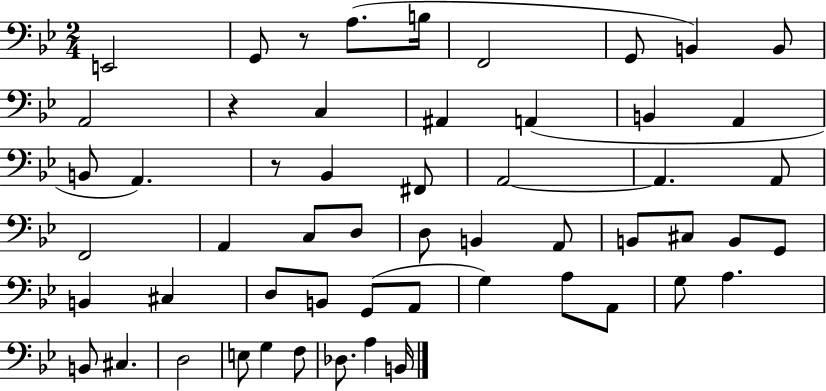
X:1
T:
M:2/4
L:1/8
K:Bb clef=bass
=E,,4 | G,, z (A,3/2 =B,/2 | F,,4 | G,, =B,,2) =B,, |
A,,4 | z2 C,2 | ^A,,2 (=A,,2 | =B,,2 A,,2 |
=B,, A,,3) | z B,,2 ^F,, | A,,4- | A,,3 A,, |
F,,4 | A,,2 C, D, | D, =B,,2 A,, | =B,, ^C, =B,, G,, |
=B,,2 ^C,2 | D, =B,, (G,, A,, | G,2) A, A,, | G, A,3 |
=B,, ^C,3 | D,4 | =E, G,2 F, | _D,3/2 A,2 =B,,/2 |]